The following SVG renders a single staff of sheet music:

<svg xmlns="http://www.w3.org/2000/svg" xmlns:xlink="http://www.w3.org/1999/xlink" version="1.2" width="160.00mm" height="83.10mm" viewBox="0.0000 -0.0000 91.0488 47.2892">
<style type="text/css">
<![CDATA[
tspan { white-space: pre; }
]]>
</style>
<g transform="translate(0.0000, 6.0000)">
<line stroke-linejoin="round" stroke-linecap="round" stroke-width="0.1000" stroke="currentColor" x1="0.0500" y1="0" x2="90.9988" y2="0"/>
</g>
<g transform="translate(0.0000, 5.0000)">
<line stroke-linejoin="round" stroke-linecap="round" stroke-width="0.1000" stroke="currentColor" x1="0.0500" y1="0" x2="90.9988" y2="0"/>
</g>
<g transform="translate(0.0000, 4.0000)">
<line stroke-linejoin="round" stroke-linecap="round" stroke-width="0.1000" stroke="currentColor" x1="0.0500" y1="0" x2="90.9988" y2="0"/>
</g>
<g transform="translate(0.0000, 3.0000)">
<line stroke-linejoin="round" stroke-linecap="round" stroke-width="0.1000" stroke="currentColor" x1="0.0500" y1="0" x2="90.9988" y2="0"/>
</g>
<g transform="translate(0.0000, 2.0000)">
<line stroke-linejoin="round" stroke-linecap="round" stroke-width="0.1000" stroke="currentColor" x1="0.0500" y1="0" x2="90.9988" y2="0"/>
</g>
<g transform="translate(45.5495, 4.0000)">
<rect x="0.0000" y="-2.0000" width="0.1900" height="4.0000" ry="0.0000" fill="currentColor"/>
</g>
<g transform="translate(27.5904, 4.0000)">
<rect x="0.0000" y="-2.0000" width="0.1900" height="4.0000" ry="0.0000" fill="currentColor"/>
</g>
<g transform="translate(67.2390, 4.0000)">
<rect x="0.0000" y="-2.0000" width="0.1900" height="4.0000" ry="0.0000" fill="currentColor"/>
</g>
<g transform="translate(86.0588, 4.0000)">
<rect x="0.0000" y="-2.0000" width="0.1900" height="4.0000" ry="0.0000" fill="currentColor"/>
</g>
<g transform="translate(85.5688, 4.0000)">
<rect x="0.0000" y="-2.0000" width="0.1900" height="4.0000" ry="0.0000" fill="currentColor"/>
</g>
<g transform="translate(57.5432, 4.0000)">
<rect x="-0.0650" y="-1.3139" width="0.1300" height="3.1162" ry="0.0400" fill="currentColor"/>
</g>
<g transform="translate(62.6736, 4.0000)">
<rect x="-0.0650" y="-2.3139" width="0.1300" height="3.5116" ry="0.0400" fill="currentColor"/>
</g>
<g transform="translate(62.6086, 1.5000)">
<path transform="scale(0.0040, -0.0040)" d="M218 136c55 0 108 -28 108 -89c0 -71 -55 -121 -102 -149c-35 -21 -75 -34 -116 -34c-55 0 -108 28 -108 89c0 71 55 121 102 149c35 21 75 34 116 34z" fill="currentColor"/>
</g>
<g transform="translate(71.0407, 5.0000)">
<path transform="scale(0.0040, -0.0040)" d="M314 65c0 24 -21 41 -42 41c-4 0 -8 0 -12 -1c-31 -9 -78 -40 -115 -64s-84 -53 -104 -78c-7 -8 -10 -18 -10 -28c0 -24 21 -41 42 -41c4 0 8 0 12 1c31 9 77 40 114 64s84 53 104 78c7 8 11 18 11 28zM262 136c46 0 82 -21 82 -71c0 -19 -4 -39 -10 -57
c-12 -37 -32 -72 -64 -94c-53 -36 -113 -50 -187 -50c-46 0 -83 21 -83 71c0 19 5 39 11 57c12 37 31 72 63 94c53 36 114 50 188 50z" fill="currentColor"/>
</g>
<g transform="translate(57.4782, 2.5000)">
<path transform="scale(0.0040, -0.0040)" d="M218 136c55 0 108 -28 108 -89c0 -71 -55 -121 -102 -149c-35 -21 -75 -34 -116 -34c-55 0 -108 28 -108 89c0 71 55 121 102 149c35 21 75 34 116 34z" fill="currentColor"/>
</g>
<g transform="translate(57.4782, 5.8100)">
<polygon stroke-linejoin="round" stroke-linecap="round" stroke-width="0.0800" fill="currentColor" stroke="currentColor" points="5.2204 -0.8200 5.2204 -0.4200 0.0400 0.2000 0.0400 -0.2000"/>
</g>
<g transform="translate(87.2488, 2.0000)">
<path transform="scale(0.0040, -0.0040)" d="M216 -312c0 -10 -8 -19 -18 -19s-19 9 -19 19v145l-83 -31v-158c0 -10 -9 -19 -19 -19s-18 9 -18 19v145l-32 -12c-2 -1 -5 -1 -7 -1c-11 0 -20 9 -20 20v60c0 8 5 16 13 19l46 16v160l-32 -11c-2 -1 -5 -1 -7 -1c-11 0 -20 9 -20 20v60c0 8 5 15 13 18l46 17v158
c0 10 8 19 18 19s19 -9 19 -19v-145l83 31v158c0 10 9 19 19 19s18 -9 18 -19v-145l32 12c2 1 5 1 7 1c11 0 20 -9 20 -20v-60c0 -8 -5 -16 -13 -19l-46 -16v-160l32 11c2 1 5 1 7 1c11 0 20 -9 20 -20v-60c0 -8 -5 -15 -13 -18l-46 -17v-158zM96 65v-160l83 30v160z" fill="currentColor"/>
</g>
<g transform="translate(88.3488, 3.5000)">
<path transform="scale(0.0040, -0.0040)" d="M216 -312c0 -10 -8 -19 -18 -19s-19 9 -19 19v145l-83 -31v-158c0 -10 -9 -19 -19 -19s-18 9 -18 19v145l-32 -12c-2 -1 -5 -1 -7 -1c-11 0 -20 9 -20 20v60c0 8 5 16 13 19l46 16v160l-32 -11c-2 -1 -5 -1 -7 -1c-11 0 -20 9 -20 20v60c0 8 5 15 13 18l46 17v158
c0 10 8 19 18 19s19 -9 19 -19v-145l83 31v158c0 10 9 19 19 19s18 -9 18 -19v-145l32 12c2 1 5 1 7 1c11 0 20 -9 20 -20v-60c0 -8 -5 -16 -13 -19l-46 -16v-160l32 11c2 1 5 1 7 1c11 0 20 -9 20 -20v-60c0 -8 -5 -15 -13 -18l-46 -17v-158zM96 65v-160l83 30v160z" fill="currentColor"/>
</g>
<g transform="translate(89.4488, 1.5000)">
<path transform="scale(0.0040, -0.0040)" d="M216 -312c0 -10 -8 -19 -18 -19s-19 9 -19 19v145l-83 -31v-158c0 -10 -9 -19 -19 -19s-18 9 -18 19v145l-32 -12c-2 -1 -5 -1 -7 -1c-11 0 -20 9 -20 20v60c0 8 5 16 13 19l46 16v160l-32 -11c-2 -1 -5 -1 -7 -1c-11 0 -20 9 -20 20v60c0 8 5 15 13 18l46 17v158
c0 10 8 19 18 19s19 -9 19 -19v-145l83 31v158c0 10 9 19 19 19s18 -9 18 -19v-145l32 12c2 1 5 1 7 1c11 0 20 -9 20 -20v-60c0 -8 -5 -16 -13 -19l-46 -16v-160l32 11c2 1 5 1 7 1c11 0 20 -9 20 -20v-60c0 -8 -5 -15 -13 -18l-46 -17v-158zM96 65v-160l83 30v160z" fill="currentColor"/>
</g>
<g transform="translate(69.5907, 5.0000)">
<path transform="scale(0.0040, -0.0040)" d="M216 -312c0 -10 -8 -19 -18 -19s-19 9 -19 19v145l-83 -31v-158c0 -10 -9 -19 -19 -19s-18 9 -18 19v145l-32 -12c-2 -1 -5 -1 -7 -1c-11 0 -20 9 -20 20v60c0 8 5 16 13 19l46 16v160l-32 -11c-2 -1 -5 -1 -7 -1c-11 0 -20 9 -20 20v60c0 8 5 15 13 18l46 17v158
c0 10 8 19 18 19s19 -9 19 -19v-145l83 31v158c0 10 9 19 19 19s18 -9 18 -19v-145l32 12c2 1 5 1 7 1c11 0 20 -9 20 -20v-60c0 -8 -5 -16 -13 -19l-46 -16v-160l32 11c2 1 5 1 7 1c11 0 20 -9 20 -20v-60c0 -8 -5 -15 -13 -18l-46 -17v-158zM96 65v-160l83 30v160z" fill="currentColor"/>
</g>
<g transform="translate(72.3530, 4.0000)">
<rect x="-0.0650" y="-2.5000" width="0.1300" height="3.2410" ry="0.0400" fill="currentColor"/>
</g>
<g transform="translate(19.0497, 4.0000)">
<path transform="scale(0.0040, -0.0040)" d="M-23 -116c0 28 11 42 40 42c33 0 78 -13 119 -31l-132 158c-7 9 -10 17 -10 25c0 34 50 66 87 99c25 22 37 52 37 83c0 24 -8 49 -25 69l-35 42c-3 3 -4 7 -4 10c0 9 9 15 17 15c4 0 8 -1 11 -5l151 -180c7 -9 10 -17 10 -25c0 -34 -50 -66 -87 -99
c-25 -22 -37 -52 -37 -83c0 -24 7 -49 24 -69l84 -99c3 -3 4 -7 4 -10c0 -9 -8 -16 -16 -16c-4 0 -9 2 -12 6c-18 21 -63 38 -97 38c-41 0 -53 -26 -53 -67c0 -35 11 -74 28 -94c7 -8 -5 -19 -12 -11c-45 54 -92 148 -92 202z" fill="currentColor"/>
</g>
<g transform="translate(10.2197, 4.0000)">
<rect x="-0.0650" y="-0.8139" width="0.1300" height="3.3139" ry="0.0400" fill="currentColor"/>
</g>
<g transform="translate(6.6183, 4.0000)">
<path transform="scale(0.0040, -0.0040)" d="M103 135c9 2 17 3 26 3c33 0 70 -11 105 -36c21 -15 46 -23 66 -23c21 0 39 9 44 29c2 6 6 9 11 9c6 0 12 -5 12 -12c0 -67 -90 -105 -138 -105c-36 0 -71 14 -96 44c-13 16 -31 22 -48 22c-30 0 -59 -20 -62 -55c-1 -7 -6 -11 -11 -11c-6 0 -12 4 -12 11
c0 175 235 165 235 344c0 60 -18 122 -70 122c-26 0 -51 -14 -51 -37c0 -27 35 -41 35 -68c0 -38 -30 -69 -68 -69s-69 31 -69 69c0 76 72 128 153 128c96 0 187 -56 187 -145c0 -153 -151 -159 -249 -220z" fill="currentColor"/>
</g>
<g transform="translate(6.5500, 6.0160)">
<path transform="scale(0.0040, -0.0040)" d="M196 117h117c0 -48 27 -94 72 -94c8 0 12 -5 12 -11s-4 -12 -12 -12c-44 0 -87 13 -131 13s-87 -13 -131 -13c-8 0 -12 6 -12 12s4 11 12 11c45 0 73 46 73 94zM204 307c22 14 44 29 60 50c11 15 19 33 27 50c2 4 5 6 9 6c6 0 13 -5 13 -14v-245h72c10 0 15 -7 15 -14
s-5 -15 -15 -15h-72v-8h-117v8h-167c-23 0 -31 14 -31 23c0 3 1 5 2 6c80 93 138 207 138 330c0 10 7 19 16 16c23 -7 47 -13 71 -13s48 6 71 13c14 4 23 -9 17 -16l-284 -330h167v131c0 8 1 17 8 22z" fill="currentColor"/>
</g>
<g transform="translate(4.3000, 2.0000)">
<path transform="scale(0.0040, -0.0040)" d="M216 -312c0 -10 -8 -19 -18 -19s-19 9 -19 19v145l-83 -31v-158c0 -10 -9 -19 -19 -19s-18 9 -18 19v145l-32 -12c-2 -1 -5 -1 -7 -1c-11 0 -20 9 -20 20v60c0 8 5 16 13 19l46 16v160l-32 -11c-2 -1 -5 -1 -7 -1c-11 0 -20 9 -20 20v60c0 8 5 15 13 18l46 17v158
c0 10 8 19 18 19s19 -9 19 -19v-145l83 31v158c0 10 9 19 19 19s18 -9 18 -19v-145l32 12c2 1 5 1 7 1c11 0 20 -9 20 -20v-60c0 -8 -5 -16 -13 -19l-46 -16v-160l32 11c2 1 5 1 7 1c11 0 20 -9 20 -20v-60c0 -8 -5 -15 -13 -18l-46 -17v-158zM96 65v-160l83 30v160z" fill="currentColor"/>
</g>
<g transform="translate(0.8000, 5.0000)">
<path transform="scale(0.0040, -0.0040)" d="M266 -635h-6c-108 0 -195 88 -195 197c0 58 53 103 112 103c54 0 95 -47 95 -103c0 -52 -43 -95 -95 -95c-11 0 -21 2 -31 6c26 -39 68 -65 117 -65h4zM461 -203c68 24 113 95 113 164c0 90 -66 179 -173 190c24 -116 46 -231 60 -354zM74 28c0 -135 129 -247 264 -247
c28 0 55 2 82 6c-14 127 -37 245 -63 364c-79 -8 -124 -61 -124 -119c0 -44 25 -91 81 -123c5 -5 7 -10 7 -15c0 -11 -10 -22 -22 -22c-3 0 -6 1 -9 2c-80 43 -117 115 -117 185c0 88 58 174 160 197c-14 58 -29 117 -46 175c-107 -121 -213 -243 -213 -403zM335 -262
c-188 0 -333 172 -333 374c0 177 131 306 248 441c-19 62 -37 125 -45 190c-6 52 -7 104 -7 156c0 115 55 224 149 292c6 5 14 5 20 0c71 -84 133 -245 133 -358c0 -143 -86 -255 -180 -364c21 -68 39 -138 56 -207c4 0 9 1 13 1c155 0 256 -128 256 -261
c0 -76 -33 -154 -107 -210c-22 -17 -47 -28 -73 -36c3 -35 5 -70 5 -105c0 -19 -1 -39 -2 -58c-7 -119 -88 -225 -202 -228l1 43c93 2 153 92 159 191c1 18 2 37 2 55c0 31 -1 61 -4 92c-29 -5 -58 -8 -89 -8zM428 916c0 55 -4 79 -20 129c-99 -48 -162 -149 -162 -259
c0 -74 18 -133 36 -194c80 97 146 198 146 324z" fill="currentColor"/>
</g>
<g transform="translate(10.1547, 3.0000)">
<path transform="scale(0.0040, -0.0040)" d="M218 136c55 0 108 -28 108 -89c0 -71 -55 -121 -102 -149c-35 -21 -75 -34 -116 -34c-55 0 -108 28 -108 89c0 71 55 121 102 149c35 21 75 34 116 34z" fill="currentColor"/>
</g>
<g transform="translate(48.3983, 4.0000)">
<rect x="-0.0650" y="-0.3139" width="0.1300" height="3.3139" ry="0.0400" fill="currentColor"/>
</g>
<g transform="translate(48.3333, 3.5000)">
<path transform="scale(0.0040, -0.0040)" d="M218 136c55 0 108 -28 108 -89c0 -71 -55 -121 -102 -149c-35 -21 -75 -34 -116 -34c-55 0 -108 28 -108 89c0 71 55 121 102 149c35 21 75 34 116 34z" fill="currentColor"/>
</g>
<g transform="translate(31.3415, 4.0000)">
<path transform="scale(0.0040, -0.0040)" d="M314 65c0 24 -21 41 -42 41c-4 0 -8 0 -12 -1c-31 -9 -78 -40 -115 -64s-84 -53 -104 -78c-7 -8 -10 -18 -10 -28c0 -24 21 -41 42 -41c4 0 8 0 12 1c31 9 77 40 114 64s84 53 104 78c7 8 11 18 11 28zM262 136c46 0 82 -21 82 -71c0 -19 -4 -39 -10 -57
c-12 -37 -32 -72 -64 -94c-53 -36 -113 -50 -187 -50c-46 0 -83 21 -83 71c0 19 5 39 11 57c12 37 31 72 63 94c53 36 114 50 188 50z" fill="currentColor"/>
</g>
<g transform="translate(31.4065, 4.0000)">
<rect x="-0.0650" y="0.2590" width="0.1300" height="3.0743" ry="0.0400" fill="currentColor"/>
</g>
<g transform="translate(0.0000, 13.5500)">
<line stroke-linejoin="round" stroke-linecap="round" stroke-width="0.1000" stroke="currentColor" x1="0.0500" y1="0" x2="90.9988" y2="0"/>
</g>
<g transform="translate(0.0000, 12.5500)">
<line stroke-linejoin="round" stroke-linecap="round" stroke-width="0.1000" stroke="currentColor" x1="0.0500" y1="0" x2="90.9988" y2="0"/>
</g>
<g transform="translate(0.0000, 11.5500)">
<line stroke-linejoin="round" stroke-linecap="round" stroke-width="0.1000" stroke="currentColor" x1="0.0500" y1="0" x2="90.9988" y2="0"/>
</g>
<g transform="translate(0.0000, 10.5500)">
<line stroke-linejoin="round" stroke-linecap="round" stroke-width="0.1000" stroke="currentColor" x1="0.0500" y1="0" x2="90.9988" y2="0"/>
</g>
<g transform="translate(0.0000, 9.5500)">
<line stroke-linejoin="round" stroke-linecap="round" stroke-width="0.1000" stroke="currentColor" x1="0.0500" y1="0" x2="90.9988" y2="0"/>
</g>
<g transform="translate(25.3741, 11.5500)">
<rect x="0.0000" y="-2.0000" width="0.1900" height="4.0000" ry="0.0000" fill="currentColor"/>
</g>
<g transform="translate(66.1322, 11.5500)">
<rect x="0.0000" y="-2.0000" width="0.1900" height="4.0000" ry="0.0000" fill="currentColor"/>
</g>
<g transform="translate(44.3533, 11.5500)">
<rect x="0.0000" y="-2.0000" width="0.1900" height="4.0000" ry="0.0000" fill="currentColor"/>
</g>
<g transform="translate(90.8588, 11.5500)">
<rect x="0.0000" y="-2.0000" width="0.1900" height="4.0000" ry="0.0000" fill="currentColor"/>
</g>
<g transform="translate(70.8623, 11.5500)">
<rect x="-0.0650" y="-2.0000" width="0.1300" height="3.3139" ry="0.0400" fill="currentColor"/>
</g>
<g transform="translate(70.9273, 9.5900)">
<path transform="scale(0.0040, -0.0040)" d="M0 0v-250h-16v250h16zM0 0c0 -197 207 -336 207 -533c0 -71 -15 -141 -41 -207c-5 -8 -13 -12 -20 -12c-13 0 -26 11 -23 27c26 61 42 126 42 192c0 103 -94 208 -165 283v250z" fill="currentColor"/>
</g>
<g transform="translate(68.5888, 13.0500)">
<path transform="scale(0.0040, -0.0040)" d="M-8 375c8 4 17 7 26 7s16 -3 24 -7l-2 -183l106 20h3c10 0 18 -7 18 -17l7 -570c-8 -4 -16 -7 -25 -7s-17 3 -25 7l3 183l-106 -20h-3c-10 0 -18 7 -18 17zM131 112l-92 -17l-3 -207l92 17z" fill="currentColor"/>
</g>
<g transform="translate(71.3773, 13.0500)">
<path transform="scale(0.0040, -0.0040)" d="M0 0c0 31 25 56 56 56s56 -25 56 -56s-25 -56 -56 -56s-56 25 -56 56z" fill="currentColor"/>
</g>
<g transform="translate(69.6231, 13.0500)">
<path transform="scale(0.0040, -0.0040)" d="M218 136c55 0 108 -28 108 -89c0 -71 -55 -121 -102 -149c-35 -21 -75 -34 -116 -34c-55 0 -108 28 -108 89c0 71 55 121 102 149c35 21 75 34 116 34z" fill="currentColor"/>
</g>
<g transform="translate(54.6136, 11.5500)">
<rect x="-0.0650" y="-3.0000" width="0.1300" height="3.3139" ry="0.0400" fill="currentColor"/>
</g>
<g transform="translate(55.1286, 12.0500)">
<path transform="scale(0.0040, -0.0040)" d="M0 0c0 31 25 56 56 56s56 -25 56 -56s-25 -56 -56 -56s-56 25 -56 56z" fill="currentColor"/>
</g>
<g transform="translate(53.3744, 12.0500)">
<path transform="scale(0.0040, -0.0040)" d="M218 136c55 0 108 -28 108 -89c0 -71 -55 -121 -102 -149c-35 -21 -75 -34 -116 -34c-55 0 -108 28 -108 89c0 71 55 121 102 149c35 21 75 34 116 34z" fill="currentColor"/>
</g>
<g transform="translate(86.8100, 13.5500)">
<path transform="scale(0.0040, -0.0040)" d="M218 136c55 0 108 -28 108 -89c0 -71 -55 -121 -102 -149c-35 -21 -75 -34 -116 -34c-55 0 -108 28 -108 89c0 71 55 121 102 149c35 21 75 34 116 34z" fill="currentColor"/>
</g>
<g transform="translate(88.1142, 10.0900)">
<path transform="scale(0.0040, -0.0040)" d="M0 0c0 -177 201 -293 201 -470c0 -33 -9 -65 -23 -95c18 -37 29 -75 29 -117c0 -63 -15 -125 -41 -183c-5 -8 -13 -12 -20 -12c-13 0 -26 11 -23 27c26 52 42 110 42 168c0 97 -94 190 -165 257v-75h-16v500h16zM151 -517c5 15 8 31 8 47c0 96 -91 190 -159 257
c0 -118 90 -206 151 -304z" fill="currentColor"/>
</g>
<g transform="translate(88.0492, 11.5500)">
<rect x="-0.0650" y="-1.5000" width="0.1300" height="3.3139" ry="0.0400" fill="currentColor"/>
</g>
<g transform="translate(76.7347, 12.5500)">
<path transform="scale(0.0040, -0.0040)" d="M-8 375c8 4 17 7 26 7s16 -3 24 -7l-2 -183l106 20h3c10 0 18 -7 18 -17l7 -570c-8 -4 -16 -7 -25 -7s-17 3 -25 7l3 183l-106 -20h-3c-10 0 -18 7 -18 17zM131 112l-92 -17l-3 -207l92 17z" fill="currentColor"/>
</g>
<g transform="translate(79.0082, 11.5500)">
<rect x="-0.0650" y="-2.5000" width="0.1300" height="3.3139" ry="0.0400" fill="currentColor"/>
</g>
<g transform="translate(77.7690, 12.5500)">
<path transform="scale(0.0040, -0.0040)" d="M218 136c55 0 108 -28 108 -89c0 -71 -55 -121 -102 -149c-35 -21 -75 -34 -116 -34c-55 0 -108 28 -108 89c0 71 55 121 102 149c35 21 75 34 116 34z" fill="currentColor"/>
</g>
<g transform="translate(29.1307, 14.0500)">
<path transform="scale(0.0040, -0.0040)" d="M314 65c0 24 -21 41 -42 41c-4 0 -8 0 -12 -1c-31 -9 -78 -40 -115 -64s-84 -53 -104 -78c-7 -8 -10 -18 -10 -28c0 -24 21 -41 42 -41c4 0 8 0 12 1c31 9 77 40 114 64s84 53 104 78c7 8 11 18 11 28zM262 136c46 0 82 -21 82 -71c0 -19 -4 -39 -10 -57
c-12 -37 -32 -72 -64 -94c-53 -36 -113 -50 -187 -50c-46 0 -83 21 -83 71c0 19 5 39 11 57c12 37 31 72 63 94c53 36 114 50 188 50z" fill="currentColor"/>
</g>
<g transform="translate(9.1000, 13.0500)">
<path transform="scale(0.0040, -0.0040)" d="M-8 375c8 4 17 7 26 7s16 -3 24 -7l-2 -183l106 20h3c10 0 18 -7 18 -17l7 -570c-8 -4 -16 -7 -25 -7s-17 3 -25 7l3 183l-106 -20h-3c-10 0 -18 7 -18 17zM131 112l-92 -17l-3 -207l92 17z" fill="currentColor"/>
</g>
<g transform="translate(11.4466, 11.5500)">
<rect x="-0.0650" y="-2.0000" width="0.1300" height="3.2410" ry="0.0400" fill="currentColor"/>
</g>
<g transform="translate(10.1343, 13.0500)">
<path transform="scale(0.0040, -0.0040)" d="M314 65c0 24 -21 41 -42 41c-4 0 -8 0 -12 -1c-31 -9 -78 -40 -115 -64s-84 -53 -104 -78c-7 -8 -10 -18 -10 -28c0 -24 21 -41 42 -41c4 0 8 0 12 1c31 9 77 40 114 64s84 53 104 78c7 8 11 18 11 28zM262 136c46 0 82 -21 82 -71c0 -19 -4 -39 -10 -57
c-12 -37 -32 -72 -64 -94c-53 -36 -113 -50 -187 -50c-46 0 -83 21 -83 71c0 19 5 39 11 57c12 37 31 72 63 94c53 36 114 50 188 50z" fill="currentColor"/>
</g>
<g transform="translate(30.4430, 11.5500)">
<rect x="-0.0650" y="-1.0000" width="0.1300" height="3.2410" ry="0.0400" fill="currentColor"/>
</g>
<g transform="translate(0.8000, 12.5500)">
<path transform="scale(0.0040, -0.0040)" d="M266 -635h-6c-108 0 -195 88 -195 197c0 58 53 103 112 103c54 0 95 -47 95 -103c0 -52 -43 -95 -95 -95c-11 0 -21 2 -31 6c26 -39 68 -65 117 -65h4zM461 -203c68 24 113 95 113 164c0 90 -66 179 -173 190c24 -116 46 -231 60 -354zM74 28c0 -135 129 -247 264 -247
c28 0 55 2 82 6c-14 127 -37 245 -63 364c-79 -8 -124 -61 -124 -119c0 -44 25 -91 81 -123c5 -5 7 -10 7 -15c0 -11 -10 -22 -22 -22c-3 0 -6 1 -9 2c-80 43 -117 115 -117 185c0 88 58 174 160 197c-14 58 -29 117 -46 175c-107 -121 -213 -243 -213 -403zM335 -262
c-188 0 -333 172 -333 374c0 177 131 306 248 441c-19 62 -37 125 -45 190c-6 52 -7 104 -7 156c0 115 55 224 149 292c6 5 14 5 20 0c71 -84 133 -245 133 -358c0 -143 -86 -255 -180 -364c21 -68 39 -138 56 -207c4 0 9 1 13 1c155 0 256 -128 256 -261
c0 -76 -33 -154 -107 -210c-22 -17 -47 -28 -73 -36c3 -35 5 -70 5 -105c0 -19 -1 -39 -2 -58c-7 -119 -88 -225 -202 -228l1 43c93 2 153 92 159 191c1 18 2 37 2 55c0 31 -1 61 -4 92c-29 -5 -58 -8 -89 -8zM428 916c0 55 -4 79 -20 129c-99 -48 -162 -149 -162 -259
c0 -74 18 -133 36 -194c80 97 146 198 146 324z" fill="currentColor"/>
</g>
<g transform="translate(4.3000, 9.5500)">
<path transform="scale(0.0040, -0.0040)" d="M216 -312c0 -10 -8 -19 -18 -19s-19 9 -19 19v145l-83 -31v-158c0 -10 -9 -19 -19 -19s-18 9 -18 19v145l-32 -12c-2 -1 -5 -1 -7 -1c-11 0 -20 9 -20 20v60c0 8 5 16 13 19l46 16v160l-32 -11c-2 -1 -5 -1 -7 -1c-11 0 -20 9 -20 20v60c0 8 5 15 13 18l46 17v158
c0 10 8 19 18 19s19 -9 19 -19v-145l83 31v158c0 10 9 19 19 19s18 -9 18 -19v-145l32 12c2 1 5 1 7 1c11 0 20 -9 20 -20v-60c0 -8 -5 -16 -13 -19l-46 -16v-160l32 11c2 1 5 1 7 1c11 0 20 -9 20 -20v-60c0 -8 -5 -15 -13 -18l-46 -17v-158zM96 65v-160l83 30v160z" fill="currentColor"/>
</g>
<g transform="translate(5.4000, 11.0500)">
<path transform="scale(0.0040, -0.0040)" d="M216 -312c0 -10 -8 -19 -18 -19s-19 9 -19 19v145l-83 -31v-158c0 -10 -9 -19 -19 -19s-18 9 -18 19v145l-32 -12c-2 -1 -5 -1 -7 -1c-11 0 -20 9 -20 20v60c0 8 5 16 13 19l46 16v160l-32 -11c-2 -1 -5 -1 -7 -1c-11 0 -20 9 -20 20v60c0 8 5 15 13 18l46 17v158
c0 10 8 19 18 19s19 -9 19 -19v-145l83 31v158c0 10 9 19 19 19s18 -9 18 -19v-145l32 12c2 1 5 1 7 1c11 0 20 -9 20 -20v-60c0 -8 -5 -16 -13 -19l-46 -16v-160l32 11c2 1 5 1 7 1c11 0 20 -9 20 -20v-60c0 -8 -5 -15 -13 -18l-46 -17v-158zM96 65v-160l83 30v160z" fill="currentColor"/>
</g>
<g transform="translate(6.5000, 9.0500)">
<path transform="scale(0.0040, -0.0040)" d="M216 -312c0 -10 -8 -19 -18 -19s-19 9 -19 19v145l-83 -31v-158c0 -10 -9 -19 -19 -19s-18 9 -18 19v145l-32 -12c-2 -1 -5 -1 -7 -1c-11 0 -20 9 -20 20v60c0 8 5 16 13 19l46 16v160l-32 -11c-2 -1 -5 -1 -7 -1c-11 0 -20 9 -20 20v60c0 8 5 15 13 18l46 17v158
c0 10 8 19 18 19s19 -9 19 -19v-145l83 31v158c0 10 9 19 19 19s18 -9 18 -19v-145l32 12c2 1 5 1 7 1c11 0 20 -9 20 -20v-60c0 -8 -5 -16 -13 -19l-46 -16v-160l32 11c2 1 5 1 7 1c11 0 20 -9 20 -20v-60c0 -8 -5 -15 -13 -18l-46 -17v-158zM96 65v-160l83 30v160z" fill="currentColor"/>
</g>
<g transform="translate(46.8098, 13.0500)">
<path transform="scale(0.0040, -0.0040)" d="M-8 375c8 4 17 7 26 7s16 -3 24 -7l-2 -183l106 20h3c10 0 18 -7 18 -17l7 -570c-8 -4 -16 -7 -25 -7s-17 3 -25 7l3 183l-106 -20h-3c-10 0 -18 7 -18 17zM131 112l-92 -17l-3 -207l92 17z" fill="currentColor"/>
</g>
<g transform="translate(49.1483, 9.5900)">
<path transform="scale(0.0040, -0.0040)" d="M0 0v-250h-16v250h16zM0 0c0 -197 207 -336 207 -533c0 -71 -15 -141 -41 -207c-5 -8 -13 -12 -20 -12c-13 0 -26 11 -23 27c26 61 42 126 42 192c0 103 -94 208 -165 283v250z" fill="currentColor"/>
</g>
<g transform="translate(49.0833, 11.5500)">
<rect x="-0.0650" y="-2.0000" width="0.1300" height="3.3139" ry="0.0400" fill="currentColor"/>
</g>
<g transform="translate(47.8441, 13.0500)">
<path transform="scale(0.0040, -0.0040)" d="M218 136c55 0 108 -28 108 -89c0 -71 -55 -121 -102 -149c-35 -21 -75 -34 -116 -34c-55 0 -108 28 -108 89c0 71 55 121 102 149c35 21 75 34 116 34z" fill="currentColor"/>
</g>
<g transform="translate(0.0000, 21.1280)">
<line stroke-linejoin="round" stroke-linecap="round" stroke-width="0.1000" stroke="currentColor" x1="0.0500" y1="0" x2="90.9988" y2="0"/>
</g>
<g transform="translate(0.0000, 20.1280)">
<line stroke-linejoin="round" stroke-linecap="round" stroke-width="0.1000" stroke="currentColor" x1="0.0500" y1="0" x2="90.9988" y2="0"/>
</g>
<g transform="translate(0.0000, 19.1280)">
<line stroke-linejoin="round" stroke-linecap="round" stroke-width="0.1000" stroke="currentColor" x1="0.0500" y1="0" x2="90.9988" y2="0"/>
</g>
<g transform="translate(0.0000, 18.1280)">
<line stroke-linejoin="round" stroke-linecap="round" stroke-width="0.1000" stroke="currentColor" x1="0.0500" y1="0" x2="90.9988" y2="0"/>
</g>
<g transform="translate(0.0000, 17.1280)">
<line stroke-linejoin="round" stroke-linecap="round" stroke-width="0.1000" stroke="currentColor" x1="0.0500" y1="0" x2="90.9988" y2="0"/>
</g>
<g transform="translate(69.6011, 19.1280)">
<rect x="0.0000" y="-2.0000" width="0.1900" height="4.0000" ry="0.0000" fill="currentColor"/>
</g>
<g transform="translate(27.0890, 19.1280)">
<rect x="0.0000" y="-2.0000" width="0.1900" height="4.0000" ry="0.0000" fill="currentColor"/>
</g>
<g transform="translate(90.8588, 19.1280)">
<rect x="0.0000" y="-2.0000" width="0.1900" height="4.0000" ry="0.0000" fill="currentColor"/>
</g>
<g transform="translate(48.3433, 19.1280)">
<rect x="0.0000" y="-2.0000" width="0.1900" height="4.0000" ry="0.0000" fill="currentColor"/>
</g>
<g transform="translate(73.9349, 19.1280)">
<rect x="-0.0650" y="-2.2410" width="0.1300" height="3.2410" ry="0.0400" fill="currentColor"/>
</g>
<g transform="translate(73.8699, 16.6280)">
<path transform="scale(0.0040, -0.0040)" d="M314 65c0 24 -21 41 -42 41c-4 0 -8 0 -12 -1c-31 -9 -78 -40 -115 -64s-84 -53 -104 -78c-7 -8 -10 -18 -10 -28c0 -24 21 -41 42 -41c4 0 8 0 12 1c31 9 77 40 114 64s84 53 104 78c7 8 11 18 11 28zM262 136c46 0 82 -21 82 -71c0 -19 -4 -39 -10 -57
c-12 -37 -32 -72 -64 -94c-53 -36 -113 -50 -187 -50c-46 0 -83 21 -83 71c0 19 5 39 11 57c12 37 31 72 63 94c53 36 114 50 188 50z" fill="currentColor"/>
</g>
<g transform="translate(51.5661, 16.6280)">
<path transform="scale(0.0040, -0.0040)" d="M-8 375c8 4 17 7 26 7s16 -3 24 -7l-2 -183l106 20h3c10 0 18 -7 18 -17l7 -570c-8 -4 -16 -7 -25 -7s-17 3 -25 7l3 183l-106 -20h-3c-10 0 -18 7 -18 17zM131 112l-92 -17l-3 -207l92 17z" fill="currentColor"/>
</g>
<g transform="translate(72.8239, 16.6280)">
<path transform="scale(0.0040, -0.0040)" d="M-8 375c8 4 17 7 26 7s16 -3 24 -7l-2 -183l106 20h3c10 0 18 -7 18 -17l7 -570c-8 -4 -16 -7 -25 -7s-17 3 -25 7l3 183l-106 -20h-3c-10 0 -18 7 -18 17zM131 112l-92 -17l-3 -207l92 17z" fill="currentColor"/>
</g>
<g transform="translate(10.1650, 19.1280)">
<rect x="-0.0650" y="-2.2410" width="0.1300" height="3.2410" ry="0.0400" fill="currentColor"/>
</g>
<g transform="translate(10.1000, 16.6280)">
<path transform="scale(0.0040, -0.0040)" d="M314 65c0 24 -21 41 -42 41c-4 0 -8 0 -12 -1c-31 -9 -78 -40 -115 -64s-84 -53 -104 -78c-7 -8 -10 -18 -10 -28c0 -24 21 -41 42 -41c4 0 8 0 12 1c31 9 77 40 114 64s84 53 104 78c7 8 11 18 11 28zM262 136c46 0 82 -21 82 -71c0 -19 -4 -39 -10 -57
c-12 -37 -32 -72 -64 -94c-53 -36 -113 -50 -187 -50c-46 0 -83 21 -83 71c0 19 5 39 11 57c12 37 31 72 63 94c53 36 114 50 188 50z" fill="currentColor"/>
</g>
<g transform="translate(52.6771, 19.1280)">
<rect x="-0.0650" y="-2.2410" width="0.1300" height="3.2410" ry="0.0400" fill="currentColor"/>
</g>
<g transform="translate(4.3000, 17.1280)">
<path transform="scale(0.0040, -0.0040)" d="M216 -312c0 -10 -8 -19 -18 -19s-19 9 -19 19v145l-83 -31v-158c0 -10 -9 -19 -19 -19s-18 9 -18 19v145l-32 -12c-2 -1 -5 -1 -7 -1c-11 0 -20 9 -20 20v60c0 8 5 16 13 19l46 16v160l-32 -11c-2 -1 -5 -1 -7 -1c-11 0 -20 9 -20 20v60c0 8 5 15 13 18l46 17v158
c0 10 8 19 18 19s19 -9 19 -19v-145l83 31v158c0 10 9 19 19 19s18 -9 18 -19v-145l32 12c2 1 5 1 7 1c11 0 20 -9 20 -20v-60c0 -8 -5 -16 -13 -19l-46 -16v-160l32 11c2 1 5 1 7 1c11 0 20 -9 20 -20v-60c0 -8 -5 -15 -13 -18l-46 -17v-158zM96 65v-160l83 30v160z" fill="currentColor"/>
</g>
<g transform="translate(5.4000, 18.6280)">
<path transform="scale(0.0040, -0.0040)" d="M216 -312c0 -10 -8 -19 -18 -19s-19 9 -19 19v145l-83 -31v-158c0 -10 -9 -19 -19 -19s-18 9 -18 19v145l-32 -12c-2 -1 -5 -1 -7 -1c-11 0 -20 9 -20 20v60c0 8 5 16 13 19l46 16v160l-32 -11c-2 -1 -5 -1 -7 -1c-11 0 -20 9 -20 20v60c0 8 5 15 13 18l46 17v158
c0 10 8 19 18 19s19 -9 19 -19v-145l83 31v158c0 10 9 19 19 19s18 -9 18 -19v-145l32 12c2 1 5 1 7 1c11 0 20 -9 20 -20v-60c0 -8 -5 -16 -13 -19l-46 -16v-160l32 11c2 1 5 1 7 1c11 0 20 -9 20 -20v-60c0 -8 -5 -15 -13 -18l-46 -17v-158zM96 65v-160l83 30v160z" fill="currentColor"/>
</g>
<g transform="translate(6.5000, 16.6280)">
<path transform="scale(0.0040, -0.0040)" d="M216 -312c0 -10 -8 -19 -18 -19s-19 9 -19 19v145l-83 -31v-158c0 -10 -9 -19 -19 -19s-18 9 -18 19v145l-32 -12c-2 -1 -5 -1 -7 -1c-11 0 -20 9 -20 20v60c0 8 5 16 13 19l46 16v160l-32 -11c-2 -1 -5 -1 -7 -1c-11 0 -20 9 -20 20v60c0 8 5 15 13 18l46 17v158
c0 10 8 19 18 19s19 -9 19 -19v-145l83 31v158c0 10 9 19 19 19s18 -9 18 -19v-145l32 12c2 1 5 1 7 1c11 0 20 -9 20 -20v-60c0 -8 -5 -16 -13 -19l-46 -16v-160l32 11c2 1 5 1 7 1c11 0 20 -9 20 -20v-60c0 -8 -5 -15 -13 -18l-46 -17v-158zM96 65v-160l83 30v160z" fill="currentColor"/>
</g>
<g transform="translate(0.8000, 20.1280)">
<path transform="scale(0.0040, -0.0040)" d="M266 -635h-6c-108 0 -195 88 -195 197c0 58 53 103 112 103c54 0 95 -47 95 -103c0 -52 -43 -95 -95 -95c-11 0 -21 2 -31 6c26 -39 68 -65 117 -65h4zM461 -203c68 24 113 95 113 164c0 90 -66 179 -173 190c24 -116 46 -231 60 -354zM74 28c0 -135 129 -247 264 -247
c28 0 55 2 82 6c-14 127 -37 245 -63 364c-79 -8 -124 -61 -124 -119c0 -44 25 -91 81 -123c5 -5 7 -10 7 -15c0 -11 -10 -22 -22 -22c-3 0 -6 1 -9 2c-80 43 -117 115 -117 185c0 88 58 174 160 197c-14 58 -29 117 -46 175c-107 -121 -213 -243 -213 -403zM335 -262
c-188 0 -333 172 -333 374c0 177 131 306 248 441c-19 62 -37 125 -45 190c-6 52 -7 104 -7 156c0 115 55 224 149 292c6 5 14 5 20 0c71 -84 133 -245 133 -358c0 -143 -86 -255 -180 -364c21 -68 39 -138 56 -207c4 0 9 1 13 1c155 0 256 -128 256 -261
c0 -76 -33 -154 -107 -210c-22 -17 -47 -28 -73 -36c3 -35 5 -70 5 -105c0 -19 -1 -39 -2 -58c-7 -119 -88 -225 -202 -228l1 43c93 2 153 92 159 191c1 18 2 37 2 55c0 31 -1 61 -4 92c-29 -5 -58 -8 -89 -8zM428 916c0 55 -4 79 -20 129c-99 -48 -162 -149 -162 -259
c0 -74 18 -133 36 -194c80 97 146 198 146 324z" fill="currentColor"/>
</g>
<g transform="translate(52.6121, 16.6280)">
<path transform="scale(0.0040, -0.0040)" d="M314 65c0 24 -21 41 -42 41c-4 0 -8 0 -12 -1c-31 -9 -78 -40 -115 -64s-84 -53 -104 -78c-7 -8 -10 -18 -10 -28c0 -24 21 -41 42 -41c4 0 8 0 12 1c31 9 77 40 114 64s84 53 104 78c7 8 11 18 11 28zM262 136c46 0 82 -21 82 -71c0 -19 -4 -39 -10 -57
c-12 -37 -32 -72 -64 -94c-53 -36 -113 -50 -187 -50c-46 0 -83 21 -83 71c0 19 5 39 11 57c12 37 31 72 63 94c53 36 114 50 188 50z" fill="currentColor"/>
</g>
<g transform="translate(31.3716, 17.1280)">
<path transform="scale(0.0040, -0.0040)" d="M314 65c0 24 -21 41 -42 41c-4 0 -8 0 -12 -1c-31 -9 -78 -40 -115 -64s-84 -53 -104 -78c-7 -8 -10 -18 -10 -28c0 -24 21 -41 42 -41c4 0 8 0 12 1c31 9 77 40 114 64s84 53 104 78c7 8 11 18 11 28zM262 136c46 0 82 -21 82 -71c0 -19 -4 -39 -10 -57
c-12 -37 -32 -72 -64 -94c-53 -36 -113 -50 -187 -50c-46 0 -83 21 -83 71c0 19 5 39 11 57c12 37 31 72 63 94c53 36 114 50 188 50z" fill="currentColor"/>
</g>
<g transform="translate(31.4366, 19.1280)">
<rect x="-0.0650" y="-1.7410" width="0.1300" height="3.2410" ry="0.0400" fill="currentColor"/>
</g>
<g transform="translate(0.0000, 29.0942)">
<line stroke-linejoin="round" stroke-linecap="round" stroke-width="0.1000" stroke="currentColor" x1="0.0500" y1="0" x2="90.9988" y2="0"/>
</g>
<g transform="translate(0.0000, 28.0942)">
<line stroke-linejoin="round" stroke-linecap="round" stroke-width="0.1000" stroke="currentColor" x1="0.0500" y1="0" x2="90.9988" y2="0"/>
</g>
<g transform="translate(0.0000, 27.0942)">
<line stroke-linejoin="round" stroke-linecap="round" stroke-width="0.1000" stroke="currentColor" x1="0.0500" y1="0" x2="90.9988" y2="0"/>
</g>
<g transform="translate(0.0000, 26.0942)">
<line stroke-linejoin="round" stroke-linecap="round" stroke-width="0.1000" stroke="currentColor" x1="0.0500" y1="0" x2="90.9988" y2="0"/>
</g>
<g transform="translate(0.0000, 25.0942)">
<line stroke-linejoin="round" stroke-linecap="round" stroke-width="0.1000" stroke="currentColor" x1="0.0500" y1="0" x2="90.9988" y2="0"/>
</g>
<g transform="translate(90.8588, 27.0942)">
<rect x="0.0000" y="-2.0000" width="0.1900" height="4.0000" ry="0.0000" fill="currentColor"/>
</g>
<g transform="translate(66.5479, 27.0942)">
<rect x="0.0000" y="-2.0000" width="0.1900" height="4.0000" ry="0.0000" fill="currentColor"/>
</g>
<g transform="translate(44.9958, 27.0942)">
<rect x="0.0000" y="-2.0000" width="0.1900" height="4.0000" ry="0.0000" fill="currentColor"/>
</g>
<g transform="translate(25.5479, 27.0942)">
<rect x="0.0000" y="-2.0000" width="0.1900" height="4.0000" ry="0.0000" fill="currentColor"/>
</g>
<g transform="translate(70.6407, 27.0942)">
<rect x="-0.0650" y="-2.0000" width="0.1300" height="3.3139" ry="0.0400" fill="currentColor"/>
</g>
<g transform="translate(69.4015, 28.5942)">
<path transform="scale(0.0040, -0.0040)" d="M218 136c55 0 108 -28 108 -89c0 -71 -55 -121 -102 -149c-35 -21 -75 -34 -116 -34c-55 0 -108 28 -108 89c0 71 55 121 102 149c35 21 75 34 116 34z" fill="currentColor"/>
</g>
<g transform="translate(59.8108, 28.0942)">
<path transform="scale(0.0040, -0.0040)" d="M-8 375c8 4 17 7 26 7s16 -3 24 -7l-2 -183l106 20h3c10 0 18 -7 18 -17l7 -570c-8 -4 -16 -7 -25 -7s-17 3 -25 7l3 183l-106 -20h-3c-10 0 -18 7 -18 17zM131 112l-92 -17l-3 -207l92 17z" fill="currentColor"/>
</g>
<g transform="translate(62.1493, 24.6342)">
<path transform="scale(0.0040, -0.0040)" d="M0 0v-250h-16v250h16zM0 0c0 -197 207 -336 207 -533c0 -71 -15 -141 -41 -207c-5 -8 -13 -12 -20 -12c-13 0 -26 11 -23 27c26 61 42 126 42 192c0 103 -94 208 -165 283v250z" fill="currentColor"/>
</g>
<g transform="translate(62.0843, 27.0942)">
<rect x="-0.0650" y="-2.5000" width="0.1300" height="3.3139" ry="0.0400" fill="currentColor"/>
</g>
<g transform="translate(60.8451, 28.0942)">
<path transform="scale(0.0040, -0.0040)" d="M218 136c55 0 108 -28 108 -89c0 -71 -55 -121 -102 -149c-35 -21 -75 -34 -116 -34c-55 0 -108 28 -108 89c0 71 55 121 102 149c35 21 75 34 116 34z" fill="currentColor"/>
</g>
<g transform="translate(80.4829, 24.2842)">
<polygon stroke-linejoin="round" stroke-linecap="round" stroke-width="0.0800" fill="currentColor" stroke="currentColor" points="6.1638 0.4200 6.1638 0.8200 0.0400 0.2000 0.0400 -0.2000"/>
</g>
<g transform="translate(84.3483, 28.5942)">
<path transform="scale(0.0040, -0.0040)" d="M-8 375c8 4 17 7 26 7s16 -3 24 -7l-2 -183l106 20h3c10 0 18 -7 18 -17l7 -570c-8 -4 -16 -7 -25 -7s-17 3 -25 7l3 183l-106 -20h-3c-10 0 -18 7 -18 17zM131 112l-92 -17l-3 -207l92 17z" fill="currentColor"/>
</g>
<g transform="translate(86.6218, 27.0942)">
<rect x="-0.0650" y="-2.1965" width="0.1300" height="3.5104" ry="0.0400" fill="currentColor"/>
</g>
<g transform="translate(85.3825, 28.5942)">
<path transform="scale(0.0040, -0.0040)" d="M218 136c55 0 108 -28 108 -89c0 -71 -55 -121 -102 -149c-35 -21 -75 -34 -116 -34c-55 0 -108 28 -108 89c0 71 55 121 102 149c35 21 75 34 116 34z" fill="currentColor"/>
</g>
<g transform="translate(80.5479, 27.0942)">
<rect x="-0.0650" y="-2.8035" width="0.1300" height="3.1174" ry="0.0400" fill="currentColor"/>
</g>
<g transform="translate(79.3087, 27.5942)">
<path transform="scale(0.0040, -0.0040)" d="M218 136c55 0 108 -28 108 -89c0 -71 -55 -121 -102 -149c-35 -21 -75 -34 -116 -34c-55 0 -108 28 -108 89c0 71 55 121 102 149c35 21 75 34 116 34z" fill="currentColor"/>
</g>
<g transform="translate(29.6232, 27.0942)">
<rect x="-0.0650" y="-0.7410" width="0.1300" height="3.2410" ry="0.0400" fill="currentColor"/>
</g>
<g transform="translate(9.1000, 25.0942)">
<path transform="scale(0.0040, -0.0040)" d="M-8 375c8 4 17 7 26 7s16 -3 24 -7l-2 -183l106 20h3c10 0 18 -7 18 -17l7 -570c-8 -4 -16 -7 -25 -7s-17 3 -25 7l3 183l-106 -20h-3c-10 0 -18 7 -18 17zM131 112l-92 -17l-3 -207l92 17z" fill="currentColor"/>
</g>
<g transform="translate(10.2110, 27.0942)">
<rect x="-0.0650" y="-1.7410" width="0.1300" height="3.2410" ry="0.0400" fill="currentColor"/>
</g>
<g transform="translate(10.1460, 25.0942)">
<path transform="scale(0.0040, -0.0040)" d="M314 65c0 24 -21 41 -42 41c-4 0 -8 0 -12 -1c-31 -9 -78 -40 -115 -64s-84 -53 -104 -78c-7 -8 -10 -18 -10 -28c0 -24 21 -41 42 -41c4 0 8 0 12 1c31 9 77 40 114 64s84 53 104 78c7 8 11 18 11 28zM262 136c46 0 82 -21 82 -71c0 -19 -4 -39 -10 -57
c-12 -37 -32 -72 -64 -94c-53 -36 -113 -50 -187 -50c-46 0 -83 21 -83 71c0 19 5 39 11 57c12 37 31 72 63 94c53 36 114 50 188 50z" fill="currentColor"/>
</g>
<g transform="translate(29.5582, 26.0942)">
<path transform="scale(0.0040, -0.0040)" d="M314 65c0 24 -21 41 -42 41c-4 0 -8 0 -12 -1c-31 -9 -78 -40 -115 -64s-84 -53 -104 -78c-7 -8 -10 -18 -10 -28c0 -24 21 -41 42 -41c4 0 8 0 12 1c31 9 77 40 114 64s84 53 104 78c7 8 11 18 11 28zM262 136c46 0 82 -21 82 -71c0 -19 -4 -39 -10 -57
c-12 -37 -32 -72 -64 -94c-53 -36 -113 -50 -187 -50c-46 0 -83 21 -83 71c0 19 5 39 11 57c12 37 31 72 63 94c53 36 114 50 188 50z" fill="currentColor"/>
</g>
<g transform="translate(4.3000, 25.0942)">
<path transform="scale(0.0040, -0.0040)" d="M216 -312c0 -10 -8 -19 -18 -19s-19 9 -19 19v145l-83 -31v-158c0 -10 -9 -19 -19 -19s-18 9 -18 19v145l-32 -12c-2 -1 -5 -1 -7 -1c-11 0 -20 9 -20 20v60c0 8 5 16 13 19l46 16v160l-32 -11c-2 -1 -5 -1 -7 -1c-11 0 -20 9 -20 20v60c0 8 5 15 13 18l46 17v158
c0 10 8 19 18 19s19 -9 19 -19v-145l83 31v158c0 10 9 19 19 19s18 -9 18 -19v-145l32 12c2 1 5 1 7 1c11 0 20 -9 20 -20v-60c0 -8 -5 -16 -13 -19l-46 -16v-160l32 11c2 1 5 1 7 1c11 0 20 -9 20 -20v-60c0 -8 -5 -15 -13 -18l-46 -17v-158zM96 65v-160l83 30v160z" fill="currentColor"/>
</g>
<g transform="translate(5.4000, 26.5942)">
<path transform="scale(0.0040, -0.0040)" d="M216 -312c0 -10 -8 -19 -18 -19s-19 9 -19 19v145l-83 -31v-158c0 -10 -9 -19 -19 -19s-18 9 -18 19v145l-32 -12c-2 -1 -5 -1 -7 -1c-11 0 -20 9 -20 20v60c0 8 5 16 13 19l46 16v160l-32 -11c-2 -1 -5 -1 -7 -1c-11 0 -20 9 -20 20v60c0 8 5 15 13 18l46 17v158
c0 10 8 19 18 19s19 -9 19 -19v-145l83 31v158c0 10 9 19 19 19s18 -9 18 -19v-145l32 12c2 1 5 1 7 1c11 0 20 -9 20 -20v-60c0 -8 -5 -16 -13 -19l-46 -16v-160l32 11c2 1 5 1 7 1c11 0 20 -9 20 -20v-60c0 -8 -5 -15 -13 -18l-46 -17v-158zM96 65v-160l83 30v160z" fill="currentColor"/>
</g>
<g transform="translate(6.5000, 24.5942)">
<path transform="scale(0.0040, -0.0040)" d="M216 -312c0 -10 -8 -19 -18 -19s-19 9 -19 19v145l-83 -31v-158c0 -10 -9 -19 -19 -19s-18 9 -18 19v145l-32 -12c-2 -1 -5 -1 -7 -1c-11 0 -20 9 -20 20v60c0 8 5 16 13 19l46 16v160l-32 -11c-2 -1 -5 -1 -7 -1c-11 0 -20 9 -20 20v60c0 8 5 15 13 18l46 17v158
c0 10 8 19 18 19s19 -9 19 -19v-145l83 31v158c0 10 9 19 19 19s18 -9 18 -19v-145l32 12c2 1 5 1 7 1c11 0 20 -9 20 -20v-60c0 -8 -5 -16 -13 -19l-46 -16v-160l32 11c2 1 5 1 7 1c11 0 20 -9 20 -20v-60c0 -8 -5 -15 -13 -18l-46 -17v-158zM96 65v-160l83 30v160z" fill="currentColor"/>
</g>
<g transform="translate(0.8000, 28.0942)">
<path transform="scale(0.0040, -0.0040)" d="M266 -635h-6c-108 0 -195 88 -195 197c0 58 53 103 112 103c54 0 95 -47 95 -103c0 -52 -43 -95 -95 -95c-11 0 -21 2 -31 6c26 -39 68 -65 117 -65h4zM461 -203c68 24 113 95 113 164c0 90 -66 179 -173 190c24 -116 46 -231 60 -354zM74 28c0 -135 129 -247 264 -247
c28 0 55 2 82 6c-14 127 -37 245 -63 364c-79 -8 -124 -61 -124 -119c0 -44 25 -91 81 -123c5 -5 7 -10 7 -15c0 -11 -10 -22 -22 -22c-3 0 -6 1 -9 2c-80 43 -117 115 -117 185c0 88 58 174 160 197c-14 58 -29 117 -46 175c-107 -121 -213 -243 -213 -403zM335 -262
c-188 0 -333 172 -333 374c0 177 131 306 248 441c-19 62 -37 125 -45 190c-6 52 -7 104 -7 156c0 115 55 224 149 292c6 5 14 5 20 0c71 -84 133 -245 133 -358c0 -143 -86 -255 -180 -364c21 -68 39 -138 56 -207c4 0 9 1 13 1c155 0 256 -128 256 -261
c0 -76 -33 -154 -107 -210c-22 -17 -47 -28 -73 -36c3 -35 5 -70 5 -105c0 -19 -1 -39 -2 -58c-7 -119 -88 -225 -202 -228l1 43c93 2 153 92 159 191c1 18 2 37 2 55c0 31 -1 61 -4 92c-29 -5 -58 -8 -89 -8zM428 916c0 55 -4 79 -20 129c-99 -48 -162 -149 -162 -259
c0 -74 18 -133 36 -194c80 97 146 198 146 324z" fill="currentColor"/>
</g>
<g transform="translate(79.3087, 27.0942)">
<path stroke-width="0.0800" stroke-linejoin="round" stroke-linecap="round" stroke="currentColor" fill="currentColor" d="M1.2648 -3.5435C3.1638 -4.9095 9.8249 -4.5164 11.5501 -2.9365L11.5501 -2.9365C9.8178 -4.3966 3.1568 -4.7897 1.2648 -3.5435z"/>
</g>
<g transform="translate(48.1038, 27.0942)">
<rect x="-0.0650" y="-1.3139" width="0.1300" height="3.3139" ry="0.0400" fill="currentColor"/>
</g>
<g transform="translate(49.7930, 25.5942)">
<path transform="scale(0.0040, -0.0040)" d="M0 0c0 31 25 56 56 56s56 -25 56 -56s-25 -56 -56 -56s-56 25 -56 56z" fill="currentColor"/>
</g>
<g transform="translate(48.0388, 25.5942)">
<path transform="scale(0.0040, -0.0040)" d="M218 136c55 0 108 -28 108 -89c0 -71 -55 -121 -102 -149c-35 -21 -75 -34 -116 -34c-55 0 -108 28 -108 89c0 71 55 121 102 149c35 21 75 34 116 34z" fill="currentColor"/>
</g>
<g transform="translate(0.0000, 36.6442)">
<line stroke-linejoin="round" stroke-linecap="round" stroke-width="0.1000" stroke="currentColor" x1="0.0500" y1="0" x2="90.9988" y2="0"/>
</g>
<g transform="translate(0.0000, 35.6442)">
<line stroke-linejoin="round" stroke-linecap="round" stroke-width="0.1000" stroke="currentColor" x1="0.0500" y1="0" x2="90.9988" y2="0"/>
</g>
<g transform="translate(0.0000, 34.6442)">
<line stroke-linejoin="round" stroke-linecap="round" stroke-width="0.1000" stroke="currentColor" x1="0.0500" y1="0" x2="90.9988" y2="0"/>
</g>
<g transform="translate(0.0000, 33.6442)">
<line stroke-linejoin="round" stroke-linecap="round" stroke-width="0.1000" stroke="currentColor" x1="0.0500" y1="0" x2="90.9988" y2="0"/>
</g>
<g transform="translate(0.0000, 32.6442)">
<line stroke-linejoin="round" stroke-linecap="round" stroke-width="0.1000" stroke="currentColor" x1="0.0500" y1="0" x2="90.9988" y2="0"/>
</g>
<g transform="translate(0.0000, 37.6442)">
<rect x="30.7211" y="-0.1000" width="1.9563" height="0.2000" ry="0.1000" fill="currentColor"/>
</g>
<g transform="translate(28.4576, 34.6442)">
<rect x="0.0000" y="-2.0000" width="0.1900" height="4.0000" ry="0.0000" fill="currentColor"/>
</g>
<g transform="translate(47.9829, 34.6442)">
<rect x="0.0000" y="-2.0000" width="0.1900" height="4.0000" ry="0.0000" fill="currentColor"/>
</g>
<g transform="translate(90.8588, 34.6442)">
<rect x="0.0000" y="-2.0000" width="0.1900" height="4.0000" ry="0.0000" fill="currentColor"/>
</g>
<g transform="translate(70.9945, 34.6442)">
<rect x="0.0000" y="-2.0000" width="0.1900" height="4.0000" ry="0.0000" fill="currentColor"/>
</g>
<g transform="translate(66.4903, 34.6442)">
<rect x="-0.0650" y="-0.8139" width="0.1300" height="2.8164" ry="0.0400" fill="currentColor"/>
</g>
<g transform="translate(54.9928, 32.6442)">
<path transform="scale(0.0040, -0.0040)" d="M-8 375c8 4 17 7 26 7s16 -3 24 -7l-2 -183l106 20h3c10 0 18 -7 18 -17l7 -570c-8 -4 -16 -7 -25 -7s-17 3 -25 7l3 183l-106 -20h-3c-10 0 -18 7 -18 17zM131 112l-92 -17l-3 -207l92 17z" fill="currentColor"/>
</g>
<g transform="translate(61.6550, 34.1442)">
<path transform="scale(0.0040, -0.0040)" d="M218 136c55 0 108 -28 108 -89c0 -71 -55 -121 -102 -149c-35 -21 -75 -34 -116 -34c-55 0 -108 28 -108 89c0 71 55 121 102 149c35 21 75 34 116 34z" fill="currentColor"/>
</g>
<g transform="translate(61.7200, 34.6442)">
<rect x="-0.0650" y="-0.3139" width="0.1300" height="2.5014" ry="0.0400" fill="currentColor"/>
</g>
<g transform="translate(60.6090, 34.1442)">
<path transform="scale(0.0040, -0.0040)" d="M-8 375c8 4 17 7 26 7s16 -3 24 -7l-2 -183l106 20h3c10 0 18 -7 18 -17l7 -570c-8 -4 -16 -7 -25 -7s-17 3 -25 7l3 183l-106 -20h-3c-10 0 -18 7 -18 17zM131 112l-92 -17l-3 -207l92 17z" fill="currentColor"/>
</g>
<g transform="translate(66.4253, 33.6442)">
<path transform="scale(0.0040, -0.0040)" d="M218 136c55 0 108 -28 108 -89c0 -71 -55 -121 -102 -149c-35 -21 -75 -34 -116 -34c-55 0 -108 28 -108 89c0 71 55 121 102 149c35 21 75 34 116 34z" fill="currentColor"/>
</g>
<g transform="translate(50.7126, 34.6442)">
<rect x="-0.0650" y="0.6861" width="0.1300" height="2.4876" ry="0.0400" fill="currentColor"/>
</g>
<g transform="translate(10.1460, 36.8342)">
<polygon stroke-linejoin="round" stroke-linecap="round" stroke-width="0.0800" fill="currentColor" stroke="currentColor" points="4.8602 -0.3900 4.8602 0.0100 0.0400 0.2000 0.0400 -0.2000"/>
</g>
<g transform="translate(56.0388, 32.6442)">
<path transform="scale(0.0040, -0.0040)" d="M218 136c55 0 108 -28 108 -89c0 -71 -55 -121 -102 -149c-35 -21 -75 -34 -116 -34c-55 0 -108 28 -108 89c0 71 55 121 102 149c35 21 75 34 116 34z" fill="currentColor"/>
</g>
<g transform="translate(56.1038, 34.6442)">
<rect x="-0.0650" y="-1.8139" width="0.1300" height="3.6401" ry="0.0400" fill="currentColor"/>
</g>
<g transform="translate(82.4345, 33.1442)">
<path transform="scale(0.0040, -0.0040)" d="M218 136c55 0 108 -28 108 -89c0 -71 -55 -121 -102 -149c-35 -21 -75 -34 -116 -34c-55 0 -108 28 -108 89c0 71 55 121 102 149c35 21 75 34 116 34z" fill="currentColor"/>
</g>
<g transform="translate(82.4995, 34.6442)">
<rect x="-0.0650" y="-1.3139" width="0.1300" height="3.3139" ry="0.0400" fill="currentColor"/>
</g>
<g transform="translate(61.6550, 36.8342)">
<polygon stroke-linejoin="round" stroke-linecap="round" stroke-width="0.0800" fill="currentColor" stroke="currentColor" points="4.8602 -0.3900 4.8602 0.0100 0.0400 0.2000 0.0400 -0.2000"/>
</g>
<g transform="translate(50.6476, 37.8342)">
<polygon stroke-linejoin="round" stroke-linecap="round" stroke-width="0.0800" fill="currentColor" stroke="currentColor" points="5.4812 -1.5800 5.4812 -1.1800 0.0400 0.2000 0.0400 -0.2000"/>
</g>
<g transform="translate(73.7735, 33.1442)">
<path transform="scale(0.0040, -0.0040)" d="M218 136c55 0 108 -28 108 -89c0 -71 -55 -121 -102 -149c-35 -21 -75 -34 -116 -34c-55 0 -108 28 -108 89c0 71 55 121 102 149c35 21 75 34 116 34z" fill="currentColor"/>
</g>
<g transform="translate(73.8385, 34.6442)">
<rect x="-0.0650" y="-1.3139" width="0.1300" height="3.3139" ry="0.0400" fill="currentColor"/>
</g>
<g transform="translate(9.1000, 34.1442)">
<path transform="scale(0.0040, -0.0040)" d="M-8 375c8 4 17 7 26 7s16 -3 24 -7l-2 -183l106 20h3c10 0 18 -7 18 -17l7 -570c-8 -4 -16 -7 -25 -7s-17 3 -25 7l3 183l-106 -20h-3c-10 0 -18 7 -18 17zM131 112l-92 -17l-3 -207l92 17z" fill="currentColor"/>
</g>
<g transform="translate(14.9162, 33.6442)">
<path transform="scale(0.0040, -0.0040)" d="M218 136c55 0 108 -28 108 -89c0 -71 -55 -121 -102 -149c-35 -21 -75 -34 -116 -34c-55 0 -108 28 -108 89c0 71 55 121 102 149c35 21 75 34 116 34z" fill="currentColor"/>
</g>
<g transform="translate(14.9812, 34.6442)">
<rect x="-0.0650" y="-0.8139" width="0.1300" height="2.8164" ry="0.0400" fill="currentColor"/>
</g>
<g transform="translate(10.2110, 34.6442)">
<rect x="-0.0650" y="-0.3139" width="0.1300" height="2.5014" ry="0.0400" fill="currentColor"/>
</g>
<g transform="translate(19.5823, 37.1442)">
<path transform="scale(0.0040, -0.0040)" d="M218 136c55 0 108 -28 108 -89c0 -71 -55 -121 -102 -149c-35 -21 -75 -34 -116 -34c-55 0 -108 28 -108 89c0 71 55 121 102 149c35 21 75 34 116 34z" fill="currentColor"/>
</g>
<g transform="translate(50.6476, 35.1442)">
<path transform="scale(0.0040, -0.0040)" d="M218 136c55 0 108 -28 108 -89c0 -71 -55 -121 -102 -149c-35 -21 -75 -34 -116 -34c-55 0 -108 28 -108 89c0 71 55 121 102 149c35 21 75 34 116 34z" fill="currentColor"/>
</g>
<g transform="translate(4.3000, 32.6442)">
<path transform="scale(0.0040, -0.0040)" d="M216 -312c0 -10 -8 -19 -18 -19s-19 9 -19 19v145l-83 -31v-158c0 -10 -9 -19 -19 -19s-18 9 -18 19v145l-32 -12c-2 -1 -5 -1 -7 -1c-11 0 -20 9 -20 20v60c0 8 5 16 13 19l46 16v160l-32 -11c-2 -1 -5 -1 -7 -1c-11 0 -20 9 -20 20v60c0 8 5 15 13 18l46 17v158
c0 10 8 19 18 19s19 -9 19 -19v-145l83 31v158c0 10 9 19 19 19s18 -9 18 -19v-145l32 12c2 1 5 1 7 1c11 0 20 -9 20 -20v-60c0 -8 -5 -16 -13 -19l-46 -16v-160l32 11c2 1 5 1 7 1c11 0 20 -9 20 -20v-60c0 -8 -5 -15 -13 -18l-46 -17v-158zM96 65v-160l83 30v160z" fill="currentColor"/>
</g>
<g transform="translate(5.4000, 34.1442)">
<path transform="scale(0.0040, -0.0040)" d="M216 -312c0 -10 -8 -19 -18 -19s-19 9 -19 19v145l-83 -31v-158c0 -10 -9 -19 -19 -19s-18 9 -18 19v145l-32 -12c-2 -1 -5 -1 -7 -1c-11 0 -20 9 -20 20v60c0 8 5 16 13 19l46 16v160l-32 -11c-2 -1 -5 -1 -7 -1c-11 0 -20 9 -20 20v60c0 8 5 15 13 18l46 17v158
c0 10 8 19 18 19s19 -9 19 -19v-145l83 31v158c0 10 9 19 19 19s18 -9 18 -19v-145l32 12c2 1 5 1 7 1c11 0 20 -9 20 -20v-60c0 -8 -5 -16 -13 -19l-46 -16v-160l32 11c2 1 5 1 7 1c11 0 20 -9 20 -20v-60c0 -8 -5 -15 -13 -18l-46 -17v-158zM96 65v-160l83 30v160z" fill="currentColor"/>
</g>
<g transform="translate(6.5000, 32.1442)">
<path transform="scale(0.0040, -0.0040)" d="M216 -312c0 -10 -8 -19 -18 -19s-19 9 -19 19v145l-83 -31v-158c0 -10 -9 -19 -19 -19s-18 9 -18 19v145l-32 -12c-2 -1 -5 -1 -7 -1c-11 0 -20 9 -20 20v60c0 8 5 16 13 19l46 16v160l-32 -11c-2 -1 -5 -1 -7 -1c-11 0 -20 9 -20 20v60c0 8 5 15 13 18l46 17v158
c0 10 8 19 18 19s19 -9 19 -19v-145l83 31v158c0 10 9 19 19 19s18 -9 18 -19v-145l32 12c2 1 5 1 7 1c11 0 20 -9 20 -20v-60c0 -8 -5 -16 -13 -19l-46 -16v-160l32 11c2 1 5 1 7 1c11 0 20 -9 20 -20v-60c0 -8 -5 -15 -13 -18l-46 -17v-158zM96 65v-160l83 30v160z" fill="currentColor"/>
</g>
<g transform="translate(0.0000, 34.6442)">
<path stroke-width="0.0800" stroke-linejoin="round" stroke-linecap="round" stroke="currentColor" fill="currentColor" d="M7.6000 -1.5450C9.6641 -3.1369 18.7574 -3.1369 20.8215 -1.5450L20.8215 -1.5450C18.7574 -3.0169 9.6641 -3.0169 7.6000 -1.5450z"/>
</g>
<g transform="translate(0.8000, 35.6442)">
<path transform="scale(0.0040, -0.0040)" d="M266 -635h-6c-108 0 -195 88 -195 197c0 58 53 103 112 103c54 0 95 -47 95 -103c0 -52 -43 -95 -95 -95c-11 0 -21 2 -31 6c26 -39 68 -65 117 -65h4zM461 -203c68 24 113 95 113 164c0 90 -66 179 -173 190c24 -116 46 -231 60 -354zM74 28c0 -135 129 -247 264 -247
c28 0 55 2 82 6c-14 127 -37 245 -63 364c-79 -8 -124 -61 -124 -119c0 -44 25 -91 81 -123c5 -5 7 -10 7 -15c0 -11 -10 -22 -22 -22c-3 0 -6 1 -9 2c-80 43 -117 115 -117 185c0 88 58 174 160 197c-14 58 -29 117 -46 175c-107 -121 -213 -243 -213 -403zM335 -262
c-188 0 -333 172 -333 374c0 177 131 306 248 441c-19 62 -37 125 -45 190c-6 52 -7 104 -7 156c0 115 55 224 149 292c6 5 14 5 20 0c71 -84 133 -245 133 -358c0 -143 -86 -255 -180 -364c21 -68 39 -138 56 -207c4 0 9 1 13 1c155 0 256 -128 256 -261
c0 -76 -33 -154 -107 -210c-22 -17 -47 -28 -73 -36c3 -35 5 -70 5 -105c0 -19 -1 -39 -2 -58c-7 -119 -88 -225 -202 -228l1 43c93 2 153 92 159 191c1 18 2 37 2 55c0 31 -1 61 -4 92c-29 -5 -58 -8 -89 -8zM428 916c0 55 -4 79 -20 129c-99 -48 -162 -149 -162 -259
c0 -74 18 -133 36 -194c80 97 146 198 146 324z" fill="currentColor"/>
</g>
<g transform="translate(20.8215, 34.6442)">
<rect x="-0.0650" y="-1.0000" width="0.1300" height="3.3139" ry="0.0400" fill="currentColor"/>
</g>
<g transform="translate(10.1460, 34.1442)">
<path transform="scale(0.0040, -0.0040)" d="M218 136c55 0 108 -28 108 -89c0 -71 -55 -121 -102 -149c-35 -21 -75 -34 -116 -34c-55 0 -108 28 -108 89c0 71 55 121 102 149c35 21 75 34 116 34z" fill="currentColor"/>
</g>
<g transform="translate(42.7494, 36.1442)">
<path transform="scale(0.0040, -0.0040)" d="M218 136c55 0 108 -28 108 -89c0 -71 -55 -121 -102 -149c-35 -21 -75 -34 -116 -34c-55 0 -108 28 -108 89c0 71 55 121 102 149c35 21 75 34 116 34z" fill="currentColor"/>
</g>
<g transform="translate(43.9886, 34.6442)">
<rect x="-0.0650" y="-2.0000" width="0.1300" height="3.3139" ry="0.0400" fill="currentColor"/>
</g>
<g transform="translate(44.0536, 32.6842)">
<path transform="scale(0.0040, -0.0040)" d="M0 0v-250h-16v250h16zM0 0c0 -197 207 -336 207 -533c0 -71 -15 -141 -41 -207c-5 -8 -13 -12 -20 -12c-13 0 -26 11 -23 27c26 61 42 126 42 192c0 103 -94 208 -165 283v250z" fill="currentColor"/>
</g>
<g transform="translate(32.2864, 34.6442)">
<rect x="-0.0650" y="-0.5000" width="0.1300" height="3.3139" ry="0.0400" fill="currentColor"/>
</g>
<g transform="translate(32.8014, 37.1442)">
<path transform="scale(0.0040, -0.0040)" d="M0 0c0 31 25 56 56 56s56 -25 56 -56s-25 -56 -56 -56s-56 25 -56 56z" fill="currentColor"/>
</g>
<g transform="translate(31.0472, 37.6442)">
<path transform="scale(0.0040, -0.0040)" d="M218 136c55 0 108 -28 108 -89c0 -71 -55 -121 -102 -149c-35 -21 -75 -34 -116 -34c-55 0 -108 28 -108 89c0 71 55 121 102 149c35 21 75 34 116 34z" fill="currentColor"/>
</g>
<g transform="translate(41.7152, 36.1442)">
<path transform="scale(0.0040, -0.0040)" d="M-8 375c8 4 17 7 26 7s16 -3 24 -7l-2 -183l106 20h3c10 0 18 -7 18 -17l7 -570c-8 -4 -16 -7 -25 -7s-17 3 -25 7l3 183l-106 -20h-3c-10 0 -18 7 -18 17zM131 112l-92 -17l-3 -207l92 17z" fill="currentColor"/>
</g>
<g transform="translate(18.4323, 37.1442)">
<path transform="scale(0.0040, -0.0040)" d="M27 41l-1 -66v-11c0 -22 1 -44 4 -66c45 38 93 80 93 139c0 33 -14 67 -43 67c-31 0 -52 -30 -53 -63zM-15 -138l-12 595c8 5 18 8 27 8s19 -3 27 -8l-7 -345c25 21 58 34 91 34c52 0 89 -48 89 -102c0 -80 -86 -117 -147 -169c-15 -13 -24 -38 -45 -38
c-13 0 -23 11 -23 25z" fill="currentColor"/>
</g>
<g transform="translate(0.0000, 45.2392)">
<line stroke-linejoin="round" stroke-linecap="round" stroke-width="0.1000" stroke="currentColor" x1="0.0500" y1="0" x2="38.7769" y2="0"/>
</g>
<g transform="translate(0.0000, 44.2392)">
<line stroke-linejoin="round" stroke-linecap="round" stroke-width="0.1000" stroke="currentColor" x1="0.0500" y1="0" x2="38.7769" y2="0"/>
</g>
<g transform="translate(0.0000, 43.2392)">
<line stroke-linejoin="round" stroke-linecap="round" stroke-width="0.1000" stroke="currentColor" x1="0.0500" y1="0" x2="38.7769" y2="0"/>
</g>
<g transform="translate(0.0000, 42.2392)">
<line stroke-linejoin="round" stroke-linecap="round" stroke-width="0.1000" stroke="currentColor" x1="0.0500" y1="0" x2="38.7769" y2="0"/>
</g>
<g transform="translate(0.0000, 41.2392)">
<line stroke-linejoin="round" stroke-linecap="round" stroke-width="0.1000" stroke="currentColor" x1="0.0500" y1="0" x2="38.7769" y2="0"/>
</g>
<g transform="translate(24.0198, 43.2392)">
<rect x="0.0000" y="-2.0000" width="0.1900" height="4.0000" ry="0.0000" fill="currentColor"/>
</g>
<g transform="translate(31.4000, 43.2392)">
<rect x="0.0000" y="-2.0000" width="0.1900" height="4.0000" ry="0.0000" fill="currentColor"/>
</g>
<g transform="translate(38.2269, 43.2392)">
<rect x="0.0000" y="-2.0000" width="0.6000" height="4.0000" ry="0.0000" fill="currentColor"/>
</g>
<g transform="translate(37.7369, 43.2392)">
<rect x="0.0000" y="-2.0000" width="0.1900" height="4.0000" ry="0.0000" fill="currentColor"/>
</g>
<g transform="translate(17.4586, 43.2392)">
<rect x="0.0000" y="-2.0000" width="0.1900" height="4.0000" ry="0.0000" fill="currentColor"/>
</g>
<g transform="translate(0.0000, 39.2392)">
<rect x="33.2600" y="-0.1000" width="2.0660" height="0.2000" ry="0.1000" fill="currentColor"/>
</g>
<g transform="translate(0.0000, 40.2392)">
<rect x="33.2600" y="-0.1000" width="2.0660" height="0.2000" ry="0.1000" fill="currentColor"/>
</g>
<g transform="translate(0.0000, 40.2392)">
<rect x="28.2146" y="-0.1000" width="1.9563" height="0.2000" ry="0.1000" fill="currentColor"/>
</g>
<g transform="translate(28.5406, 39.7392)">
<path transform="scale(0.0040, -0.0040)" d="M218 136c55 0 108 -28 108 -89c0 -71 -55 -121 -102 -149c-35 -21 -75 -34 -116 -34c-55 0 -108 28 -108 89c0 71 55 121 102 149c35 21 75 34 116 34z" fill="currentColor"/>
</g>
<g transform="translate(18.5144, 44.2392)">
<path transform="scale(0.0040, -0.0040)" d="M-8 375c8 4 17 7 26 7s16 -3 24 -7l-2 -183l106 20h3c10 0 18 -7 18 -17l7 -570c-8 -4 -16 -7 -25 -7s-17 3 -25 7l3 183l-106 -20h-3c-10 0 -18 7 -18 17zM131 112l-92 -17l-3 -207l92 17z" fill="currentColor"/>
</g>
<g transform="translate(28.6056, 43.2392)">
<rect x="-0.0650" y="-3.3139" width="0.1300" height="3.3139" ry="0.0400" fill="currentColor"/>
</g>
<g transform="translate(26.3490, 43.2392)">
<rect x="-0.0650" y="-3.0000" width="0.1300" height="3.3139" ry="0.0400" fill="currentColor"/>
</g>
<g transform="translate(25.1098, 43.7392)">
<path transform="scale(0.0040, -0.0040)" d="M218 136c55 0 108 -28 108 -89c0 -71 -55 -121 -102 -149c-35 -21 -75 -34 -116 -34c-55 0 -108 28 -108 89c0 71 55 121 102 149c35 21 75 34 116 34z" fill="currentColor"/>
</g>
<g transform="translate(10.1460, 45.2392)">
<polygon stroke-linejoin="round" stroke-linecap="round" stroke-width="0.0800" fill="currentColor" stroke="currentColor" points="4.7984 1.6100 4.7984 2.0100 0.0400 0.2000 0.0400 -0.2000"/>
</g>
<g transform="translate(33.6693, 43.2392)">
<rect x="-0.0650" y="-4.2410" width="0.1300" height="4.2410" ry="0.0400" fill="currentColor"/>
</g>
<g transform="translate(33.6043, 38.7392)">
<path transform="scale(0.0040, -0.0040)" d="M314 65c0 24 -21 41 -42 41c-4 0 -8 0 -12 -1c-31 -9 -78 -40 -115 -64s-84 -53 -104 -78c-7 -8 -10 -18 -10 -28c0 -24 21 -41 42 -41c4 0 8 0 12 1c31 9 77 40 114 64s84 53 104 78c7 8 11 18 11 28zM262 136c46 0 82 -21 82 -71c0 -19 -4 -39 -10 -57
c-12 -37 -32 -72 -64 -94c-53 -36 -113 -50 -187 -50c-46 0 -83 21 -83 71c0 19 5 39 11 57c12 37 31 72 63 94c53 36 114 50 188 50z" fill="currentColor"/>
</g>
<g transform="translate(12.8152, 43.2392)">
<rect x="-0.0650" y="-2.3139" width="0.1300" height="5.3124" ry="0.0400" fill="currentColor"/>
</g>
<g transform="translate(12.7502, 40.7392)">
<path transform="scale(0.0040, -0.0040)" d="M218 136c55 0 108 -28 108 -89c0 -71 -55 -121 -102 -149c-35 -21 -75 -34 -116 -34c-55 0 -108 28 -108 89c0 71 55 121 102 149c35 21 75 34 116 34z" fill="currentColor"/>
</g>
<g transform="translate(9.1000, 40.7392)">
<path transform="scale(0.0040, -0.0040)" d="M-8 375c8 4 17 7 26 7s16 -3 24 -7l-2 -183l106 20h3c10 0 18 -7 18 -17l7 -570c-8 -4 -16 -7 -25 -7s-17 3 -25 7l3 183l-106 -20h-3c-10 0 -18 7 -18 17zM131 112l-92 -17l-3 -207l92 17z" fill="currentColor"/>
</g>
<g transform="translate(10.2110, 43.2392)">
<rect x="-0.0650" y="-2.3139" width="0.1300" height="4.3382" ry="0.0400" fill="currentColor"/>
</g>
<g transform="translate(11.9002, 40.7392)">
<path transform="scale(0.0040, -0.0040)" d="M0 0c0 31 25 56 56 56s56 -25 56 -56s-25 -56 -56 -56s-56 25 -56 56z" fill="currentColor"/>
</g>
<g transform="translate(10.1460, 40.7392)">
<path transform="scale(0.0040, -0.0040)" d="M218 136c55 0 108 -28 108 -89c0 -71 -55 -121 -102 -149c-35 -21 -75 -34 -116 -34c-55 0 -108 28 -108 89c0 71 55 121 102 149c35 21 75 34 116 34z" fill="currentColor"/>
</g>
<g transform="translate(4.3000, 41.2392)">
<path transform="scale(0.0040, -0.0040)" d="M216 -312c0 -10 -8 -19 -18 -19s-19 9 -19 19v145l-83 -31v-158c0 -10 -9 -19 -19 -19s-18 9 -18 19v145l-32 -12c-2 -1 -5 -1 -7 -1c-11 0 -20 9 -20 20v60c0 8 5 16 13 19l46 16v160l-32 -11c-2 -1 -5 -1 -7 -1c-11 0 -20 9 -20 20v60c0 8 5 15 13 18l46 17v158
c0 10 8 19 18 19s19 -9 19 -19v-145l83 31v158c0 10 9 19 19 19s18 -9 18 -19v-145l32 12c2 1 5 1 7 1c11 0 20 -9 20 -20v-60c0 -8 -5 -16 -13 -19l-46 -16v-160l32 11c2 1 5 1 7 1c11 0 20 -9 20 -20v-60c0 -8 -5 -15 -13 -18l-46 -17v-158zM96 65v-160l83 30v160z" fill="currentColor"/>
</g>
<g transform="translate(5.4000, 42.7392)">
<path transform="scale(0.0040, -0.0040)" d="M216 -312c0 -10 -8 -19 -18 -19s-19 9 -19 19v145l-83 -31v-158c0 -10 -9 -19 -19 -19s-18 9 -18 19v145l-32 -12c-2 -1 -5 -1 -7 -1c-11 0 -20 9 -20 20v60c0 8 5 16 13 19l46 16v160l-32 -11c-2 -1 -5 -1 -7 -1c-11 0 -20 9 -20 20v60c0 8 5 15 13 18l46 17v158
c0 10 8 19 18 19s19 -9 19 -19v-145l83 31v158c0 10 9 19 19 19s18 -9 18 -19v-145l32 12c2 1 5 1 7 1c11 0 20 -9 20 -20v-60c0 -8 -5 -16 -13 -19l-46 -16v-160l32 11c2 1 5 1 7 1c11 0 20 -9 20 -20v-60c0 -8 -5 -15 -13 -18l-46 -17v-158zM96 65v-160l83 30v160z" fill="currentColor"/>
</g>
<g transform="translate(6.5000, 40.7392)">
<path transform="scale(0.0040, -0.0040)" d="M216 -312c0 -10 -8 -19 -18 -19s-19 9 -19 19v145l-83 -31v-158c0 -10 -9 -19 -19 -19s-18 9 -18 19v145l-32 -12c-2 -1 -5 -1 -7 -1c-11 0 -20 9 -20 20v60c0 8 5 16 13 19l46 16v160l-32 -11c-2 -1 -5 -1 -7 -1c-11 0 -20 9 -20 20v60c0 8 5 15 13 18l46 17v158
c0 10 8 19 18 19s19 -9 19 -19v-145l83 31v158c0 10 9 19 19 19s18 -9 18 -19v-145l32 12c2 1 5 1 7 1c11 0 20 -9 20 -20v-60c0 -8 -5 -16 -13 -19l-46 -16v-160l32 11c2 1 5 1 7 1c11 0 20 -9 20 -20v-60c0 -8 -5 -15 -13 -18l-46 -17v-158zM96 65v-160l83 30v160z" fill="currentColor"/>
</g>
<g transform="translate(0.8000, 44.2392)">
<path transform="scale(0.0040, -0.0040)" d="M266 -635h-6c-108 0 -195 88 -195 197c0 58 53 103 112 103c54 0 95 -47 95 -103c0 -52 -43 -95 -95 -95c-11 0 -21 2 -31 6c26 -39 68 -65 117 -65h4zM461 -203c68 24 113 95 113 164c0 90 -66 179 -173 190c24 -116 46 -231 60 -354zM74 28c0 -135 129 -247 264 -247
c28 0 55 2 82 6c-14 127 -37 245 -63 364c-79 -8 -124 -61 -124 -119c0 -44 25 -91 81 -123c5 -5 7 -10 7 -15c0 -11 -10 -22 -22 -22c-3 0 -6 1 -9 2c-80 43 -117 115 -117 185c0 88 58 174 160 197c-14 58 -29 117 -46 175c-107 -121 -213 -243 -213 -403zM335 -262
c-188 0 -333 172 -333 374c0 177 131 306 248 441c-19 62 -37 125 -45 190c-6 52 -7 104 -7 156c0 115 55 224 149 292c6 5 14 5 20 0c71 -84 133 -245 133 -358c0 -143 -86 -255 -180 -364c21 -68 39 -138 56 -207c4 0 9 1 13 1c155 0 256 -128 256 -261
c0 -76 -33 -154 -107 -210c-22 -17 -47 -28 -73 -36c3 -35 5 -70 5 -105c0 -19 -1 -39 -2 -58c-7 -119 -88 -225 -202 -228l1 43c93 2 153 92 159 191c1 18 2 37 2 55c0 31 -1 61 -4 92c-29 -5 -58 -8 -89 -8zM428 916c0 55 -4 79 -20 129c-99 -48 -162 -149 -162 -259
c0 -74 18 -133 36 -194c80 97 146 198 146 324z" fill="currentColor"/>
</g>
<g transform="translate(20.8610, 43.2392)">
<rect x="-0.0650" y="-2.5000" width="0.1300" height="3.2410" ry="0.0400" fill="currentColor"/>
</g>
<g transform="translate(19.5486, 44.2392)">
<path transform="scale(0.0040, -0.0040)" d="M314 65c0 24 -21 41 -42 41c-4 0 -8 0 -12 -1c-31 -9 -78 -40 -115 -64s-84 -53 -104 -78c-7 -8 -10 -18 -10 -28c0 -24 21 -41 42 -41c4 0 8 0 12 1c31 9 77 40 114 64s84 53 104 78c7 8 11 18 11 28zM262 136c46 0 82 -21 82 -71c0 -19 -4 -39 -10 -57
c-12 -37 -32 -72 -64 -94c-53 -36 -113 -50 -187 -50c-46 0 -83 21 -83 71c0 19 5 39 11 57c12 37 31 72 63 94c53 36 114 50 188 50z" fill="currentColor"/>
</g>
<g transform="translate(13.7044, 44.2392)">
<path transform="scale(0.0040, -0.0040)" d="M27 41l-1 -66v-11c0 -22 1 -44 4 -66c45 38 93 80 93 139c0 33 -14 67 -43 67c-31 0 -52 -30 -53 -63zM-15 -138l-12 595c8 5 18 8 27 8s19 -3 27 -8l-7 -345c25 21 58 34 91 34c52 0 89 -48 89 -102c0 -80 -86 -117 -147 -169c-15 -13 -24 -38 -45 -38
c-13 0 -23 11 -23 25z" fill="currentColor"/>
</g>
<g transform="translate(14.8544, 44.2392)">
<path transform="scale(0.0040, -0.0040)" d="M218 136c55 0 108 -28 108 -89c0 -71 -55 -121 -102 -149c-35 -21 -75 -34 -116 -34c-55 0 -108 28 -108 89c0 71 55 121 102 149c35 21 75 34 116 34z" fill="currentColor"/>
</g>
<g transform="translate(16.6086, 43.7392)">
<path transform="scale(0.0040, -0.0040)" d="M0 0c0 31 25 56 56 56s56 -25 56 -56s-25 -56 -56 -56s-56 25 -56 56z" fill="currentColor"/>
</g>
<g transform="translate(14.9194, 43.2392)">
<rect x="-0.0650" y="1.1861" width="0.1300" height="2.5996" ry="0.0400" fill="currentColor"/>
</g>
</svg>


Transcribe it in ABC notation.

X:1
T:
M:2/4
L:1/8
K:G
d2 z2 | B4 | c2 e g | ^G4 ||
K:A
=F4 | D4 | =F A3 | =F3/2 =G2 E/2 |
g4 | f4 | =g4 | =g4 |
=f4 | d4 | e3 =G | F2 (A =F |
=c d _D2) | C3 =F | A =f =c d | e2 e2 |
=g3/2 =g _G3/2 | =G4 | A2 b2 | d'4 |]